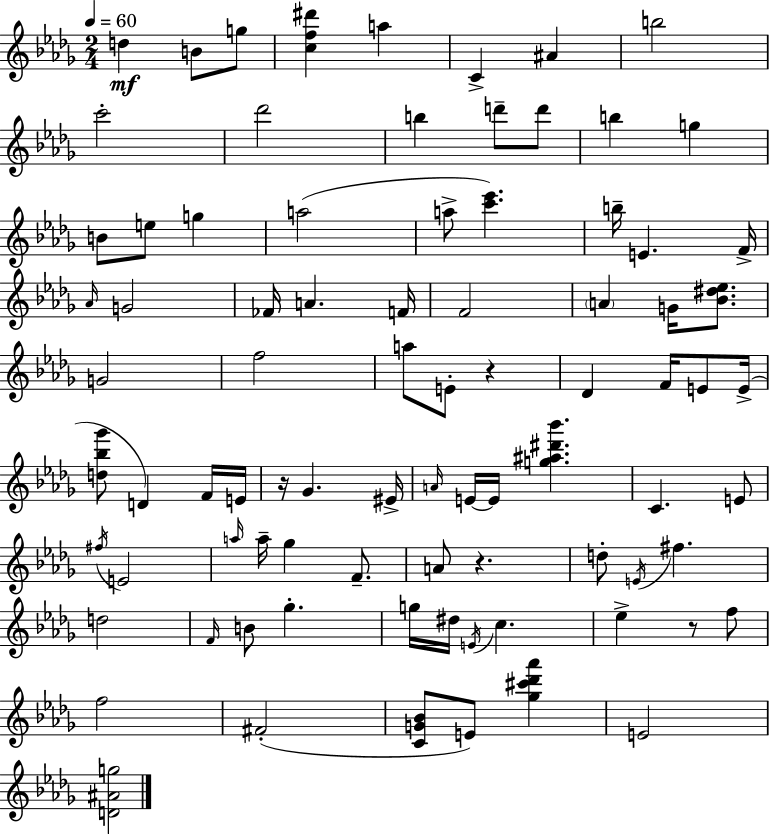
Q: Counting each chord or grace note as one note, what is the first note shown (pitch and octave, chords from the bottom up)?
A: D5